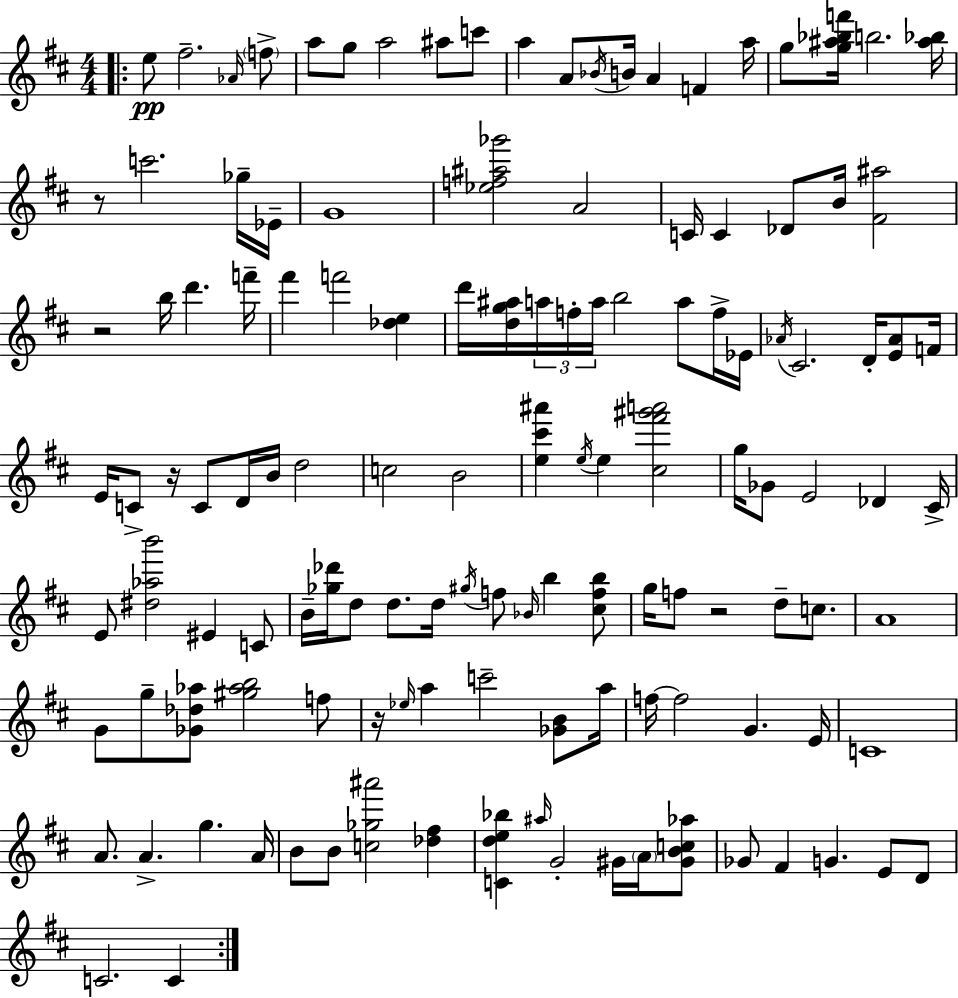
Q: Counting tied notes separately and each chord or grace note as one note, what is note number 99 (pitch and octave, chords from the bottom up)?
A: F5